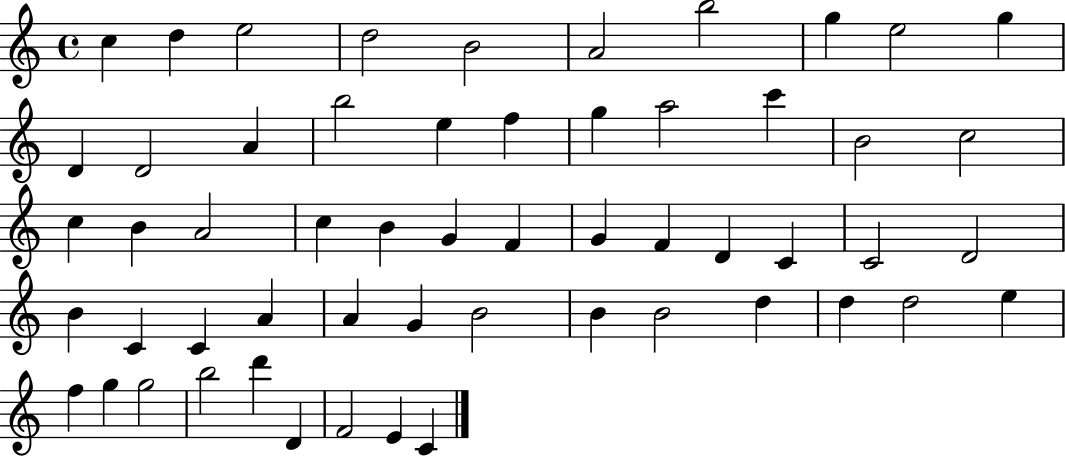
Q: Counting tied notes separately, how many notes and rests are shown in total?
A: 56